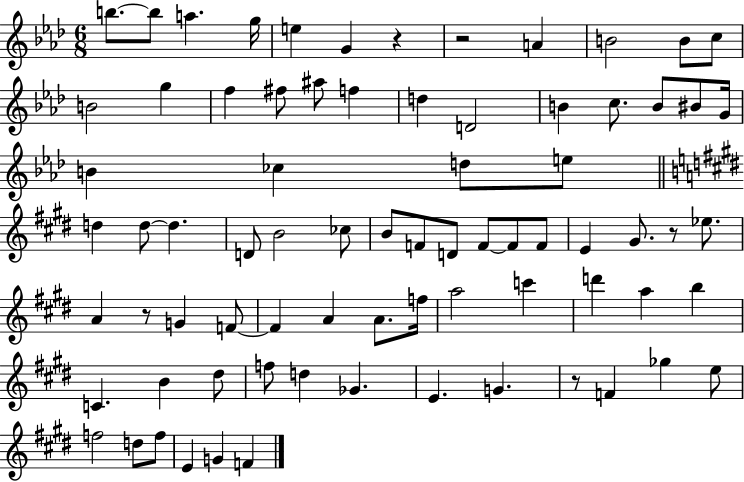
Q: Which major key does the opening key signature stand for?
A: Ab major